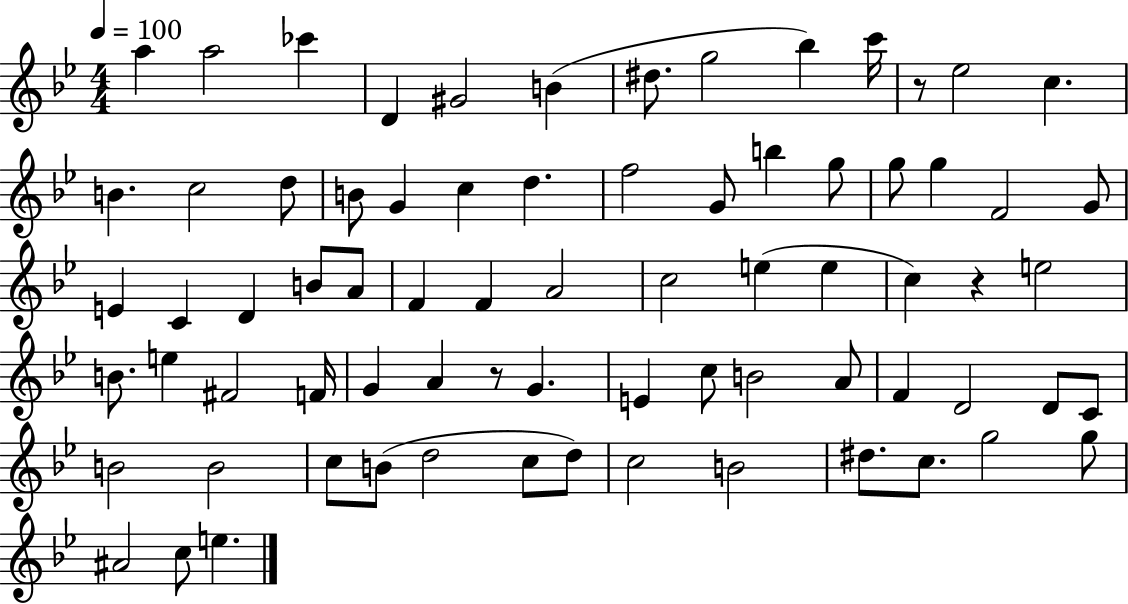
{
  \clef treble
  \numericTimeSignature
  \time 4/4
  \key bes \major
  \tempo 4 = 100
  a''4 a''2 ces'''4 | d'4 gis'2 b'4( | dis''8. g''2 bes''4) c'''16 | r8 ees''2 c''4. | \break b'4. c''2 d''8 | b'8 g'4 c''4 d''4. | f''2 g'8 b''4 g''8 | g''8 g''4 f'2 g'8 | \break e'4 c'4 d'4 b'8 a'8 | f'4 f'4 a'2 | c''2 e''4( e''4 | c''4) r4 e''2 | \break b'8. e''4 fis'2 f'16 | g'4 a'4 r8 g'4. | e'4 c''8 b'2 a'8 | f'4 d'2 d'8 c'8 | \break b'2 b'2 | c''8 b'8( d''2 c''8 d''8) | c''2 b'2 | dis''8. c''8. g''2 g''8 | \break ais'2 c''8 e''4. | \bar "|."
}